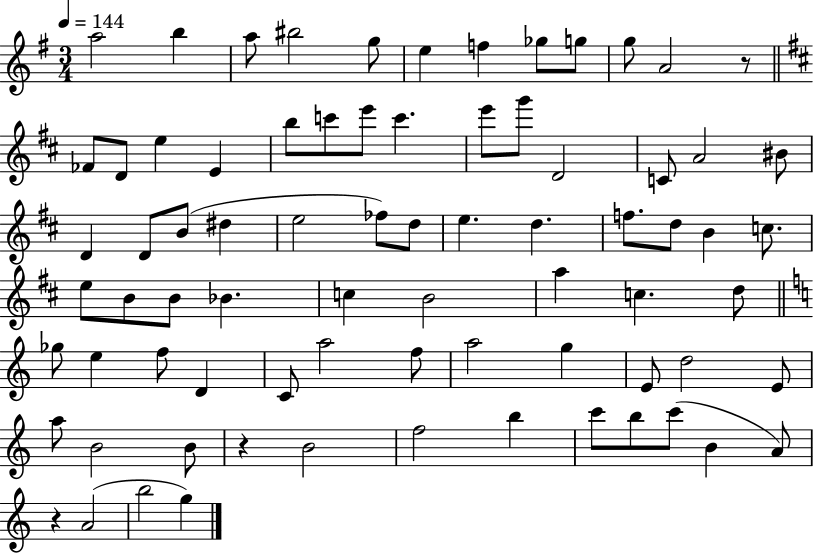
{
  \clef treble
  \numericTimeSignature
  \time 3/4
  \key g \major
  \tempo 4 = 144
  a''2 b''4 | a''8 bis''2 g''8 | e''4 f''4 ges''8 g''8 | g''8 a'2 r8 | \break \bar "||" \break \key b \minor fes'8 d'8 e''4 e'4 | b''8 c'''8 e'''8 c'''4. | e'''8 g'''8 d'2 | c'8 a'2 bis'8 | \break d'4 d'8 b'8( dis''4 | e''2 fes''8) d''8 | e''4. d''4. | f''8. d''8 b'4 c''8. | \break e''8 b'8 b'8 bes'4. | c''4 b'2 | a''4 c''4. d''8 | \bar "||" \break \key a \minor ges''8 e''4 f''8 d'4 | c'8 a''2 f''8 | a''2 g''4 | e'8 d''2 e'8 | \break a''8 b'2 b'8 | r4 b'2 | f''2 b''4 | c'''8 b''8 c'''8( b'4 a'8) | \break r4 a'2( | b''2 g''4) | \bar "|."
}